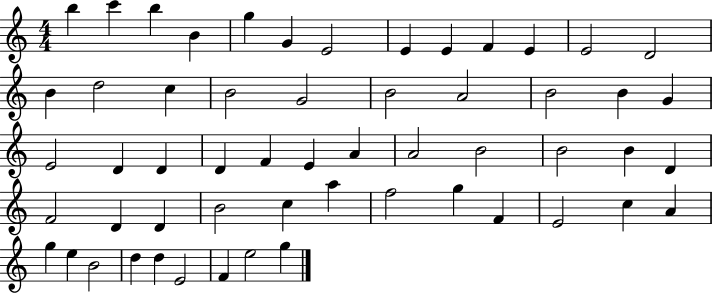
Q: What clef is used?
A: treble